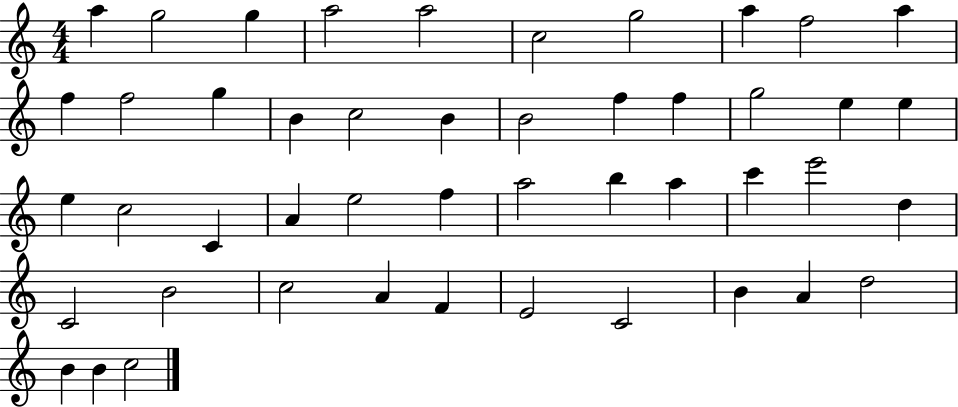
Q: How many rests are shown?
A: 0